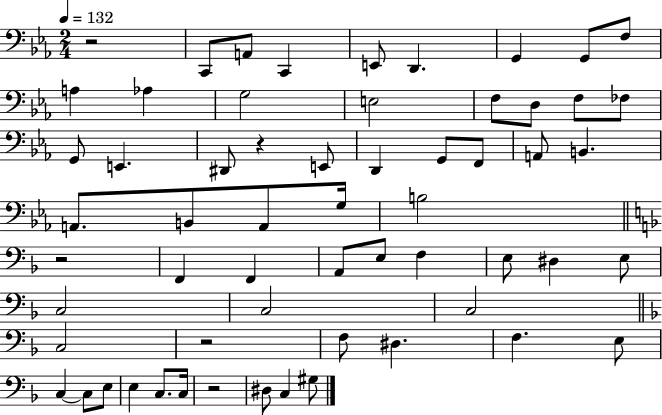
X:1
T:
M:2/4
L:1/8
Q:1/4=132
K:Eb clef=bass
z4 | C,, =A,, C,,2 | =E,, D,,3 | G,,2 G,, F, |
=A,2 _A,2 | G,4 | =E,4 | F, D, F, _F, |
G,, =E,,3 | ^D,, z2 =E,, | D,,2 G,, F,, | =A,, =B,,3 |
=A,,3/2 =B,, =A,, G,/2 | =B,4 ||
K:Dm clef=bass
z4 | F,,2 F,,2 | A,, E, F,2 | E, ^D,2 E, |
C,4 | C,4 | C,4 ||
K:Dm clef=bass
C,4 | z4 | F, ^D,3 | F,3 E, |
C,2- C, E, | E,2 C,3/2 C,/2 | z4 | ^D, C,2 ^G, |]